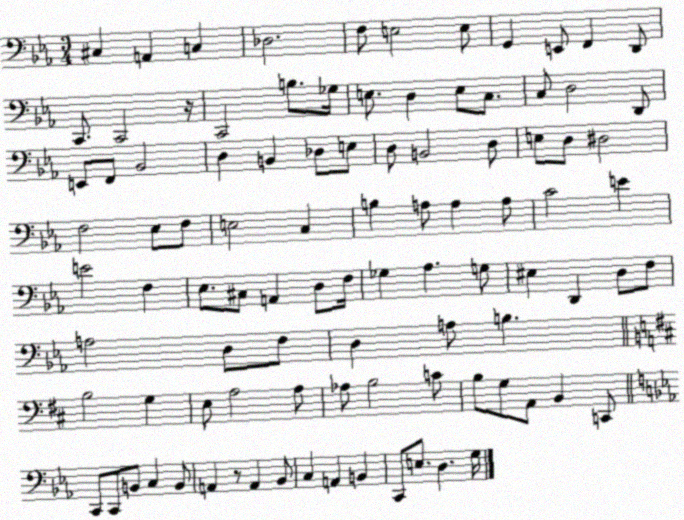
X:1
T:
M:3/4
L:1/8
K:Eb clef=bass
^C,2 =A,,2 =C,2 | _D,6 | F, =E,4 =E, | G,,2 =E,, F,,2 D,, |
C,,3/2 C,,4 z/2 | C,,4 =B,3/2 _G,/2 | =E,3/2 D,2 =E, C,3/2 | C, D,4 D,, |
=E,, F,, B,,4 | D,2 =B,,2 _D, =E, | D, =B,,4 D, | =E, D, ^D,4 |
F,4 E, F, | =E,4 C,2 | =B,2 =A, =A,2 =A, | C4 =E2 |
=E4 F,2 | E,3/2 ^C, =A,,2 D, F,/2 | _G,2 A,3 =G, | ^E,2 D,,2 D, F, |
=A,4 D, F, | D,2 =A, =B,3 ||
K:D clef=bass
B,4 G,2 | E, A,4 A, | _A, B,4 =C | B, G, A,, B,,2 =C,, ||
K:Eb clef=bass
C,, C,, =B,, C,2 =B,, | =A,,2 z =A,,2 B,, | C,2 =A,,2 =B,,2 | C,, =E,3/2 D,3 G,/2 |]